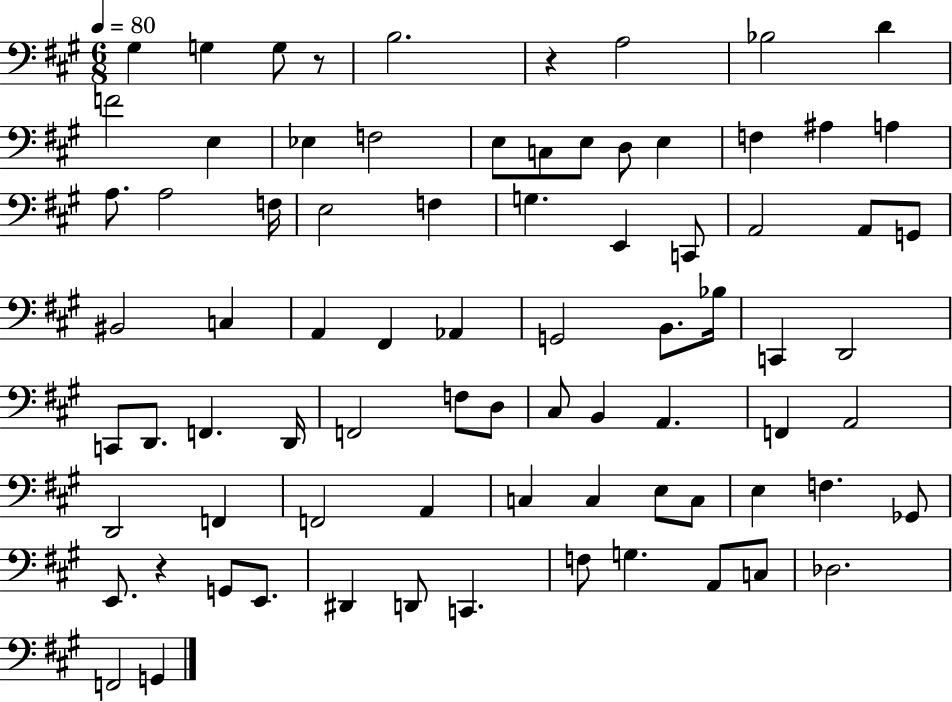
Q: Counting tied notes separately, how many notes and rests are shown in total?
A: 79